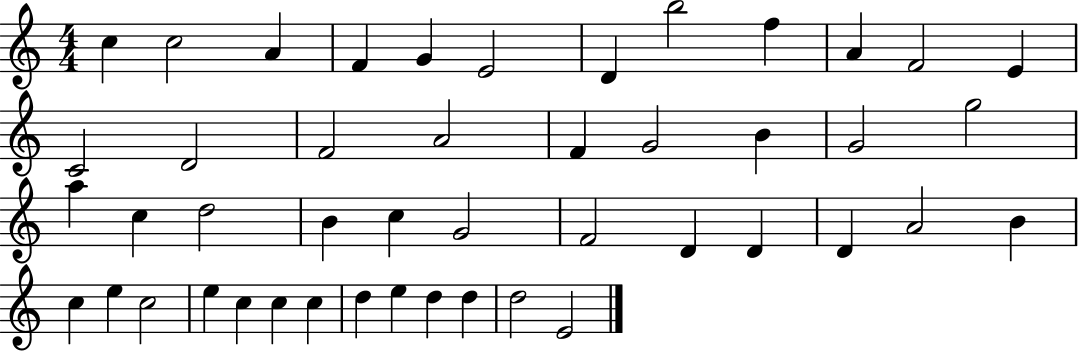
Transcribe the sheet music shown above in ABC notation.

X:1
T:
M:4/4
L:1/8
K:C
c2 c4 A2 | F2 G2 E4 | D2 b4 f2 | A2 F4 E2 |
C4 D4 | F4 A4 | F2 G4 B2 | G4 g4 |
a2 c2 d4 | B2 c2 G4 | F4 D2 D2 | D2 A4 B2 |
c2 e2 c4 | e2 c2 c2 c2 | d2 e2 d2 d2 | d4 E4 |]